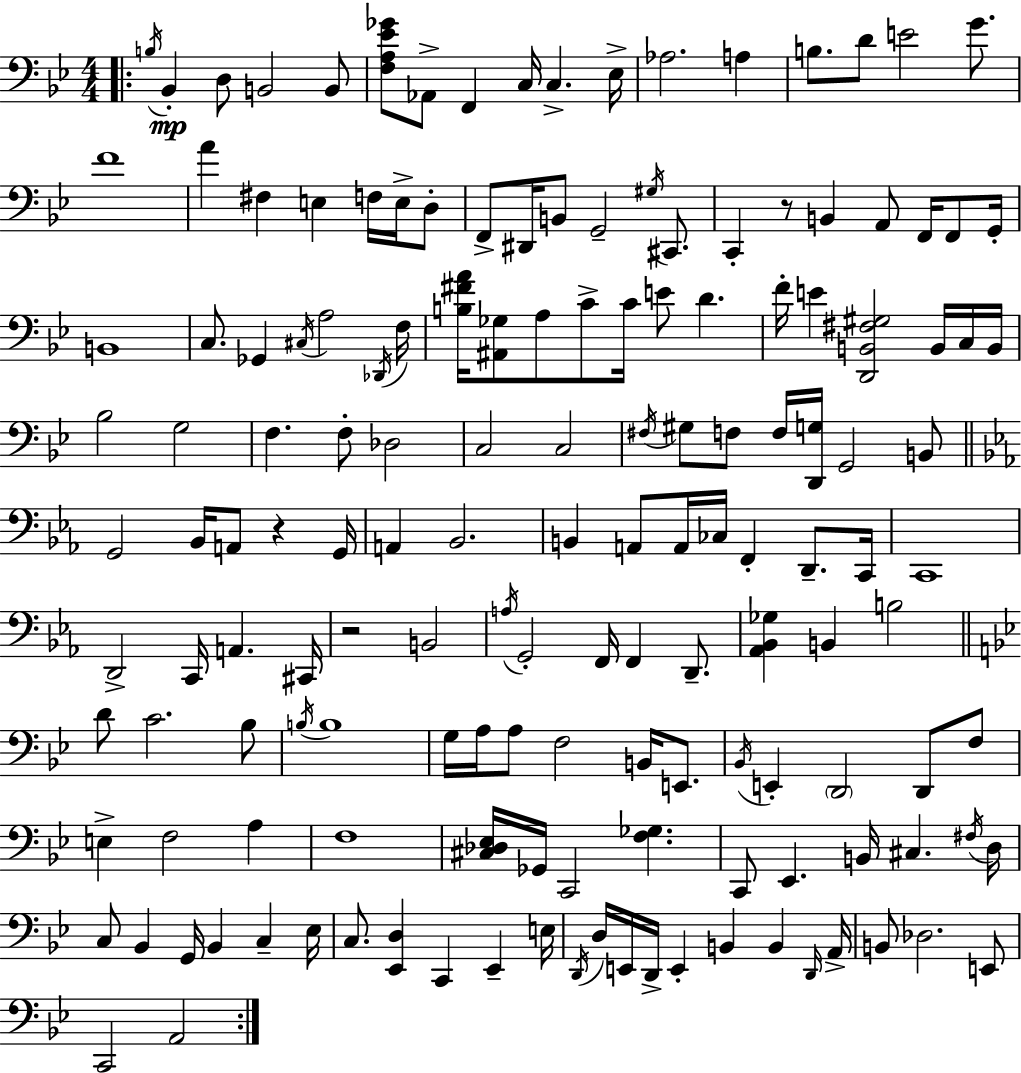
{
  \clef bass
  \numericTimeSignature
  \time 4/4
  \key bes \major
  \repeat volta 2 { \bar ".|:" \acciaccatura { b16 }\mp bes,4-. d8 b,2 b,8 | <f a ees' ges'>8 aes,8-> f,4 c16 c4.-> ees16-> | aes2. a4 | b8. d'8 e'2 g'8. | \break f'1 | a'4 fis4 e4 f16 e16-> d8-. | f,8-> dis,16 b,8 g,2-- \acciaccatura { gis16 } cis,8. | c,4-. r8 b,4 a,8 f,16 f,8 g,16-. | \break b,1 | c8. ges,4 \acciaccatura { cis16 } a2 \acciaccatura { des,16 } f16 | <b fis' a'>16 <ais, ges>8 a8 c'8-> c'16 e'8 d'4. | f'16-. e'4 <d, b, fis gis>2 b,16 c16 b,16 | \break bes2 g2 | f4. f8-. des2 | c2 c2 | \acciaccatura { fis16 } gis8 f8 f16 <d, g>16 g,2 b,8 | \break \bar "||" \break \key ees \major g,2 bes,16 a,8 r4 g,16 | a,4 bes,2. | b,4 a,8 a,16 ces16 f,4-. d,8.-- c,16 | c,1 | \break d,2-> c,16 a,4. cis,16 | r2 b,2 | \acciaccatura { a16 } g,2-. f,16 f,4 d,8.-- | <aes, bes, ges>4 b,4 b2 | \break \bar "||" \break \key bes \major d'8 c'2. bes8 | \acciaccatura { b16 } b1 | g16 a16 a8 f2 b,16 e,8. | \acciaccatura { bes,16 } e,4-. \parenthesize d,2 d,8 f8 | \break e4-> f2 a4 | f1 | <cis des ees>16 ges,16 c,2 <f ges>4. | c,8 ees,4. b,16 cis4. \acciaccatura { fis16 } d16 | \break c8 bes,4 g,16 bes,4 c4-- ees16 | c8. <ees, d>4 c,4 ees,4-- e16 | \acciaccatura { d,16 } d16 e,16 d,16-> e,4-. b,4 b,4 \grace { d,16 } a,16-> | b,8 des2. e,8 | \break c,2 a,2 | }
}